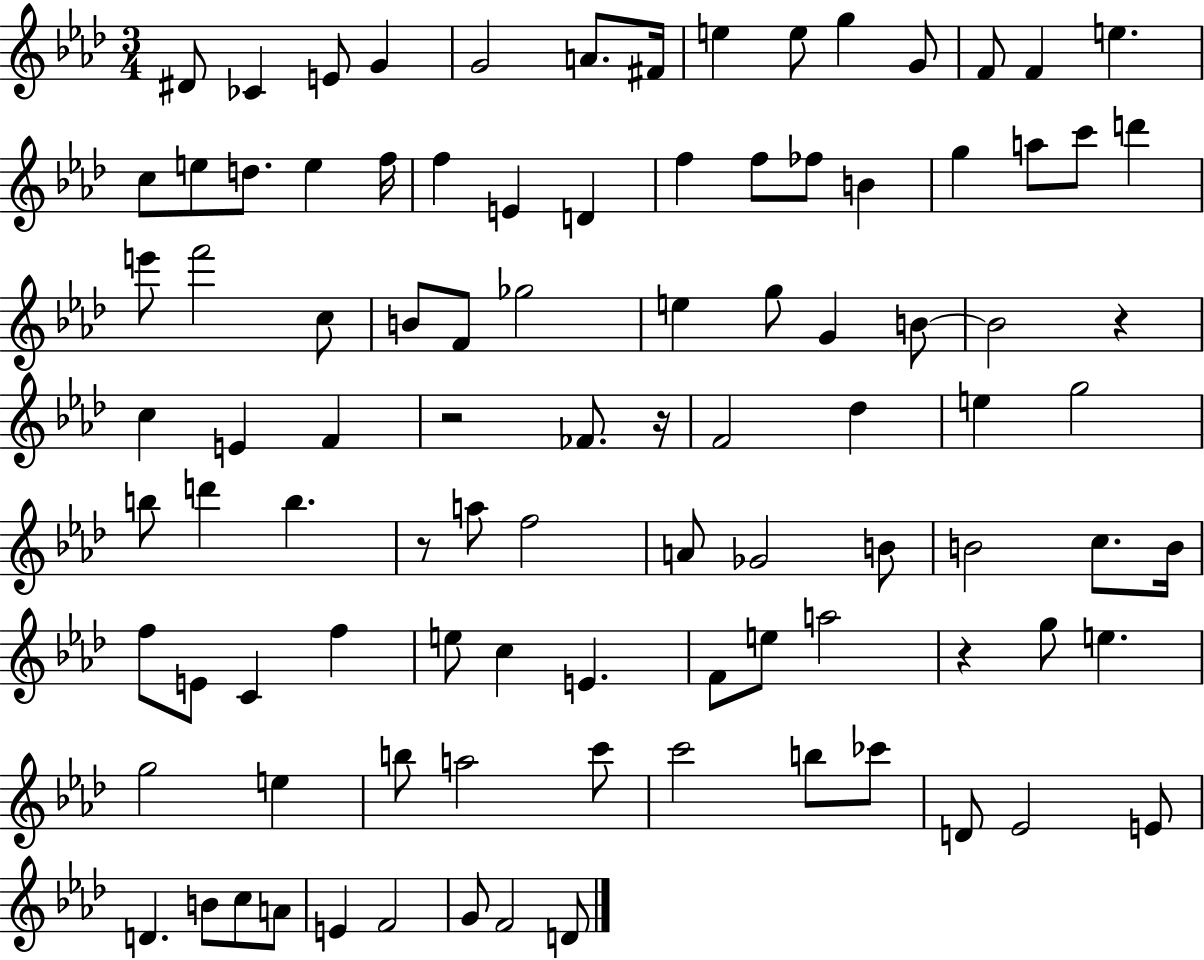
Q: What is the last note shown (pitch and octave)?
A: D4